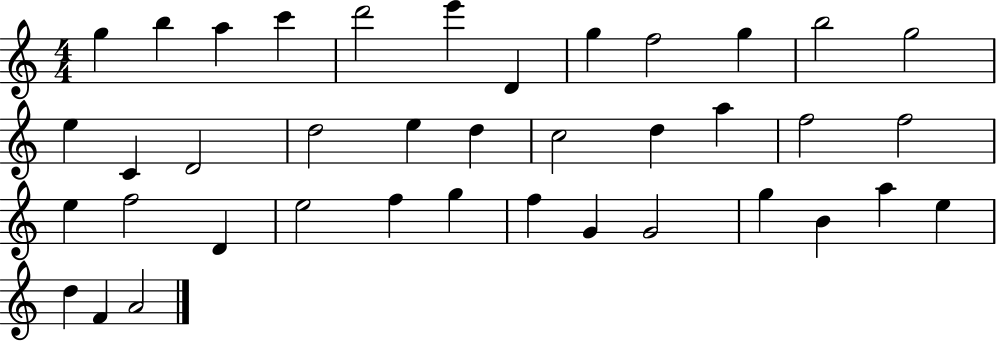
G5/q B5/q A5/q C6/q D6/h E6/q D4/q G5/q F5/h G5/q B5/h G5/h E5/q C4/q D4/h D5/h E5/q D5/q C5/h D5/q A5/q F5/h F5/h E5/q F5/h D4/q E5/h F5/q G5/q F5/q G4/q G4/h G5/q B4/q A5/q E5/q D5/q F4/q A4/h